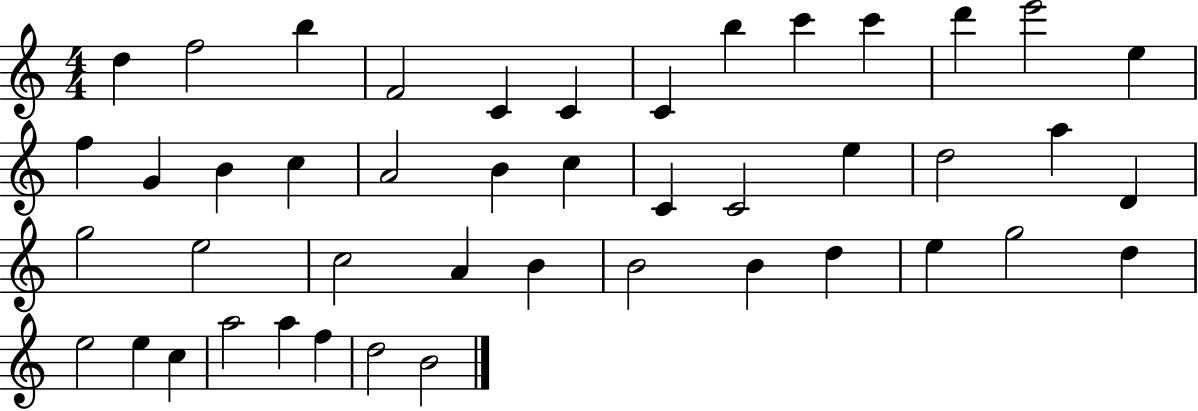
X:1
T:
M:4/4
L:1/8
K:C
d2 f4 b2 | F4 C2 C2 | C2 b2 c'2 c'2 | d'2 e'4 e2 |
f2 G2 B2 c2 | A4 B2 c2 | C2 C4 e2 | d4 a2 D2 |
g4 e4 | c4 A2 B2 | B4 B2 d2 | e2 g4 d2 |
e4 e2 c2 | a4 a2 f2 | d4 B4 |]